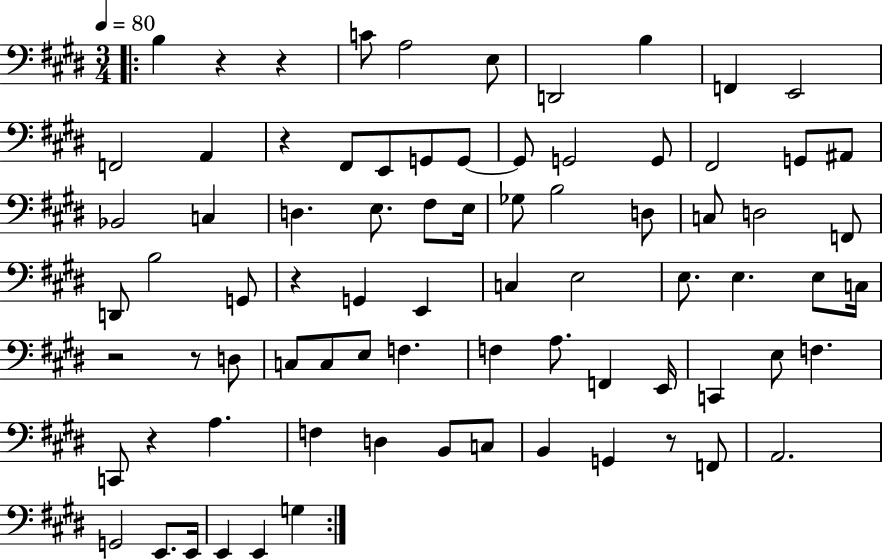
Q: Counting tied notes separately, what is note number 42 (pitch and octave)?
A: E3